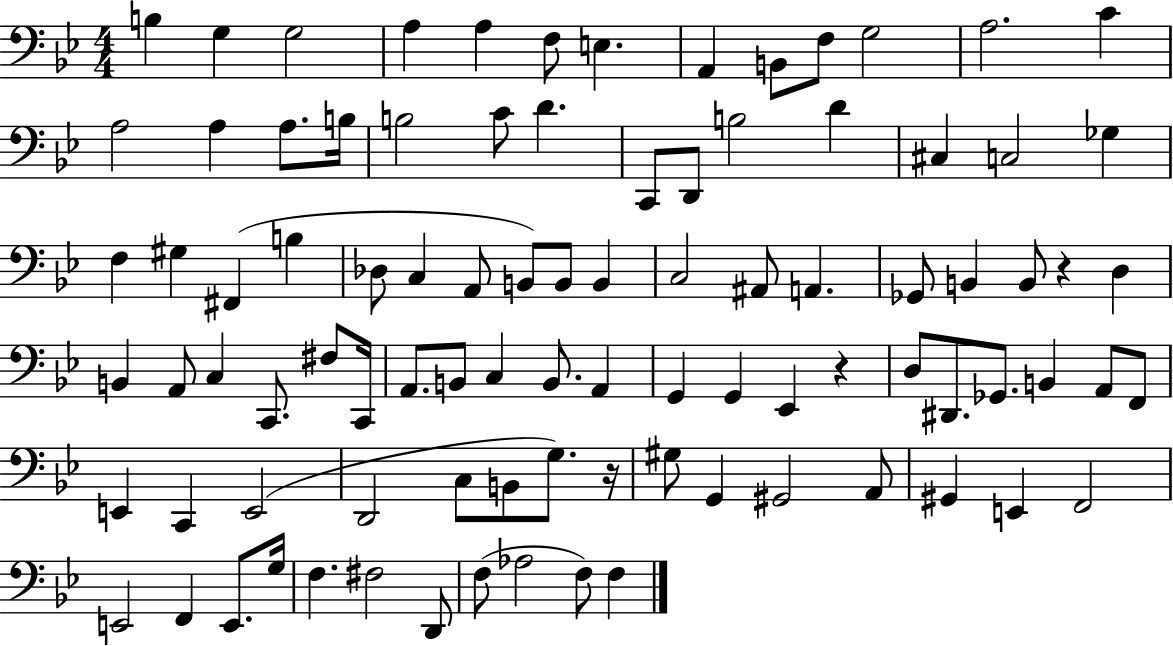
B3/q G3/q G3/h A3/q A3/q F3/e E3/q. A2/q B2/e F3/e G3/h A3/h. C4/q A3/h A3/q A3/e. B3/s B3/h C4/e D4/q. C2/e D2/e B3/h D4/q C#3/q C3/h Gb3/q F3/q G#3/q F#2/q B3/q Db3/e C3/q A2/e B2/e B2/e B2/q C3/h A#2/e A2/q. Gb2/e B2/q B2/e R/q D3/q B2/q A2/e C3/q C2/e. F#3/e C2/s A2/e. B2/e C3/q B2/e. A2/q G2/q G2/q Eb2/q R/q D3/e D#2/e. Gb2/e. B2/q A2/e F2/e E2/q C2/q E2/h D2/h C3/e B2/e G3/e. R/s G#3/e G2/q G#2/h A2/e G#2/q E2/q F2/h E2/h F2/q E2/e. G3/s F3/q. F#3/h D2/e F3/e Ab3/h F3/e F3/q